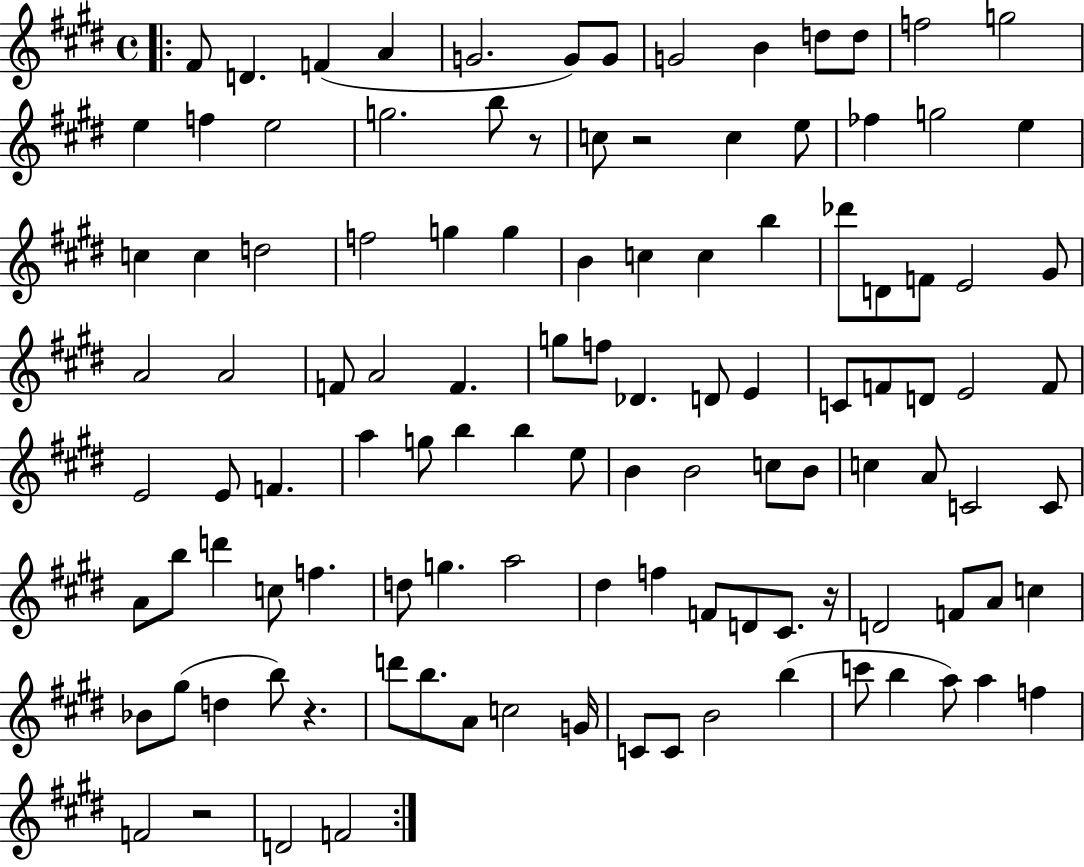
F#4/e D4/q. F4/q A4/q G4/h. G4/e G4/e G4/h B4/q D5/e D5/e F5/h G5/h E5/q F5/q E5/h G5/h. B5/e R/e C5/e R/h C5/q E5/e Fb5/q G5/h E5/q C5/q C5/q D5/h F5/h G5/q G5/q B4/q C5/q C5/q B5/q Db6/e D4/e F4/e E4/h G#4/e A4/h A4/h F4/e A4/h F4/q. G5/e F5/e Db4/q. D4/e E4/q C4/e F4/e D4/e E4/h F4/e E4/h E4/e F4/q. A5/q G5/e B5/q B5/q E5/e B4/q B4/h C5/e B4/e C5/q A4/e C4/h C4/e A4/e B5/e D6/q C5/e F5/q. D5/e G5/q. A5/h D#5/q F5/q F4/e D4/e C#4/e. R/s D4/h F4/e A4/e C5/q Bb4/e G#5/e D5/q B5/e R/q. D6/e B5/e. A4/e C5/h G4/s C4/e C4/e B4/h B5/q C6/e B5/q A5/e A5/q F5/q F4/h R/h D4/h F4/h